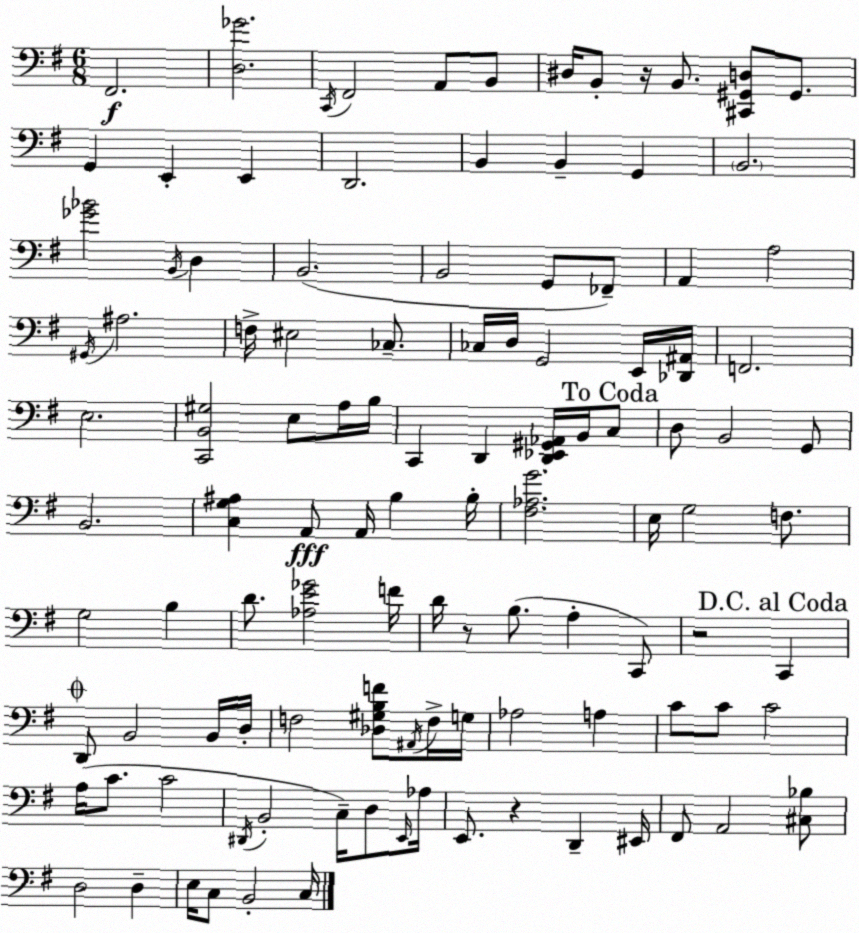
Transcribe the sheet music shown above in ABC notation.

X:1
T:
M:6/8
L:1/8
K:Em clef=bass
!f!F,,6 | [D,_G]6 | {/C,,/2} F,,4 A,, B,, | ^D,/2 .B,, z/2 B,,3/2 [^C,,^G,,=D,] ^G,,3/2 |
G,,2 .E,,2 E,,2 | D,,6 | B,,2 !tenuto!B,,2 G,,2 | B,,6 |
[_G_B]4 {/=B,,/2} D,2 | (B,,6 | B,,4 G,, !tenuto!_F,,) | A,,2 A,4 |
{/^G,,/2} ^A,6 | !accent!=F,/2 ^E,4 !tenuto!_C,3/2 | _C,/2 D,/2 G,,4 E,,/2 [_D,,^A,,]/2 | =F,,6 |
E,6 | [C,,B,,^G,]4 E, A,/2 B,/2 | C,,2 D,,2 [D,,_E,,^G,,_A,,]/2 B,,/2 C, "^To Coda"| D, B,,4 G,, |
B,,6 | [C,G,^A,]2 !fff!=A,, =A,,/2 B,2 .B,/2 | [F,_A,G]6 | E,/2 G,4 =F,3/2 |
G,4 B,2 | D3/2 [_A,E_G]4 =F/2 | D/2 z (B,3/2 .A,2 C,,) | z4 C,,2 "^D.C. al Coda"|
!coda!D,, B,,4 B,,/2 .D,/2 | =F,4 [_D,^G,B,=F] {/^A,,/2} !accent!=F,/2 =G,/2 | _A,4 =A,2 | C C C4 |
(A,/2 C3/2 C4 | {/^D,,/2} .B,,4 !tenuto!C,/2) =D, {E,,/2} _A,/2 | E,,3/2 z2 !tenuto!D,,2 ^E,,/2 | F,, A,,4 [^C,_B,] |
D,4 !tenuto!D,2 | E,/2 C, .B,,4 C,/2 |]